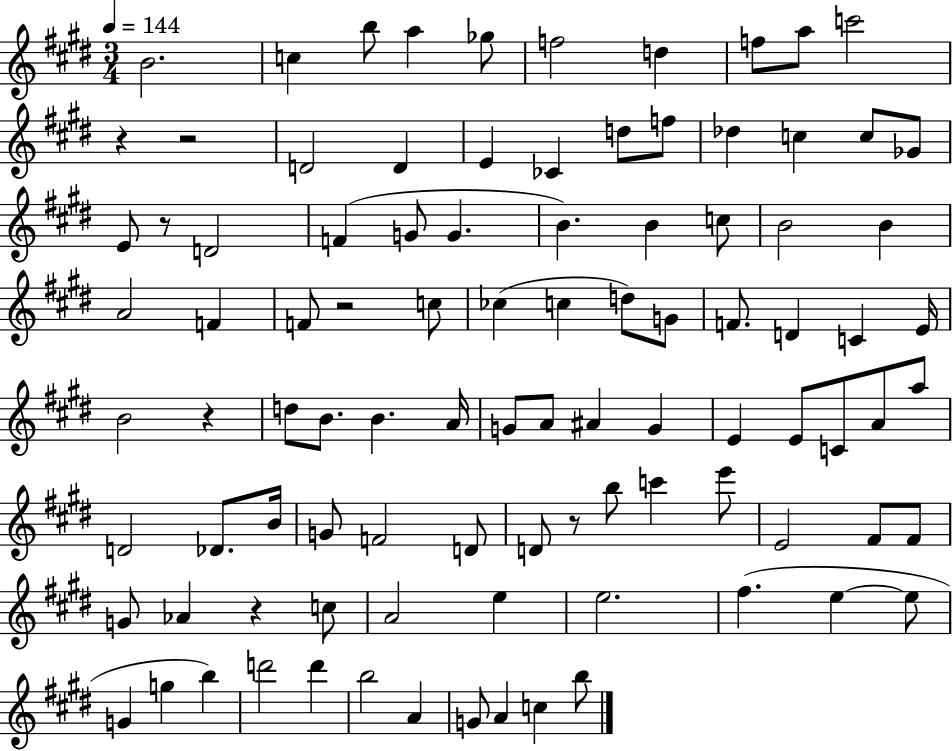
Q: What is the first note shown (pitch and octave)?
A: B4